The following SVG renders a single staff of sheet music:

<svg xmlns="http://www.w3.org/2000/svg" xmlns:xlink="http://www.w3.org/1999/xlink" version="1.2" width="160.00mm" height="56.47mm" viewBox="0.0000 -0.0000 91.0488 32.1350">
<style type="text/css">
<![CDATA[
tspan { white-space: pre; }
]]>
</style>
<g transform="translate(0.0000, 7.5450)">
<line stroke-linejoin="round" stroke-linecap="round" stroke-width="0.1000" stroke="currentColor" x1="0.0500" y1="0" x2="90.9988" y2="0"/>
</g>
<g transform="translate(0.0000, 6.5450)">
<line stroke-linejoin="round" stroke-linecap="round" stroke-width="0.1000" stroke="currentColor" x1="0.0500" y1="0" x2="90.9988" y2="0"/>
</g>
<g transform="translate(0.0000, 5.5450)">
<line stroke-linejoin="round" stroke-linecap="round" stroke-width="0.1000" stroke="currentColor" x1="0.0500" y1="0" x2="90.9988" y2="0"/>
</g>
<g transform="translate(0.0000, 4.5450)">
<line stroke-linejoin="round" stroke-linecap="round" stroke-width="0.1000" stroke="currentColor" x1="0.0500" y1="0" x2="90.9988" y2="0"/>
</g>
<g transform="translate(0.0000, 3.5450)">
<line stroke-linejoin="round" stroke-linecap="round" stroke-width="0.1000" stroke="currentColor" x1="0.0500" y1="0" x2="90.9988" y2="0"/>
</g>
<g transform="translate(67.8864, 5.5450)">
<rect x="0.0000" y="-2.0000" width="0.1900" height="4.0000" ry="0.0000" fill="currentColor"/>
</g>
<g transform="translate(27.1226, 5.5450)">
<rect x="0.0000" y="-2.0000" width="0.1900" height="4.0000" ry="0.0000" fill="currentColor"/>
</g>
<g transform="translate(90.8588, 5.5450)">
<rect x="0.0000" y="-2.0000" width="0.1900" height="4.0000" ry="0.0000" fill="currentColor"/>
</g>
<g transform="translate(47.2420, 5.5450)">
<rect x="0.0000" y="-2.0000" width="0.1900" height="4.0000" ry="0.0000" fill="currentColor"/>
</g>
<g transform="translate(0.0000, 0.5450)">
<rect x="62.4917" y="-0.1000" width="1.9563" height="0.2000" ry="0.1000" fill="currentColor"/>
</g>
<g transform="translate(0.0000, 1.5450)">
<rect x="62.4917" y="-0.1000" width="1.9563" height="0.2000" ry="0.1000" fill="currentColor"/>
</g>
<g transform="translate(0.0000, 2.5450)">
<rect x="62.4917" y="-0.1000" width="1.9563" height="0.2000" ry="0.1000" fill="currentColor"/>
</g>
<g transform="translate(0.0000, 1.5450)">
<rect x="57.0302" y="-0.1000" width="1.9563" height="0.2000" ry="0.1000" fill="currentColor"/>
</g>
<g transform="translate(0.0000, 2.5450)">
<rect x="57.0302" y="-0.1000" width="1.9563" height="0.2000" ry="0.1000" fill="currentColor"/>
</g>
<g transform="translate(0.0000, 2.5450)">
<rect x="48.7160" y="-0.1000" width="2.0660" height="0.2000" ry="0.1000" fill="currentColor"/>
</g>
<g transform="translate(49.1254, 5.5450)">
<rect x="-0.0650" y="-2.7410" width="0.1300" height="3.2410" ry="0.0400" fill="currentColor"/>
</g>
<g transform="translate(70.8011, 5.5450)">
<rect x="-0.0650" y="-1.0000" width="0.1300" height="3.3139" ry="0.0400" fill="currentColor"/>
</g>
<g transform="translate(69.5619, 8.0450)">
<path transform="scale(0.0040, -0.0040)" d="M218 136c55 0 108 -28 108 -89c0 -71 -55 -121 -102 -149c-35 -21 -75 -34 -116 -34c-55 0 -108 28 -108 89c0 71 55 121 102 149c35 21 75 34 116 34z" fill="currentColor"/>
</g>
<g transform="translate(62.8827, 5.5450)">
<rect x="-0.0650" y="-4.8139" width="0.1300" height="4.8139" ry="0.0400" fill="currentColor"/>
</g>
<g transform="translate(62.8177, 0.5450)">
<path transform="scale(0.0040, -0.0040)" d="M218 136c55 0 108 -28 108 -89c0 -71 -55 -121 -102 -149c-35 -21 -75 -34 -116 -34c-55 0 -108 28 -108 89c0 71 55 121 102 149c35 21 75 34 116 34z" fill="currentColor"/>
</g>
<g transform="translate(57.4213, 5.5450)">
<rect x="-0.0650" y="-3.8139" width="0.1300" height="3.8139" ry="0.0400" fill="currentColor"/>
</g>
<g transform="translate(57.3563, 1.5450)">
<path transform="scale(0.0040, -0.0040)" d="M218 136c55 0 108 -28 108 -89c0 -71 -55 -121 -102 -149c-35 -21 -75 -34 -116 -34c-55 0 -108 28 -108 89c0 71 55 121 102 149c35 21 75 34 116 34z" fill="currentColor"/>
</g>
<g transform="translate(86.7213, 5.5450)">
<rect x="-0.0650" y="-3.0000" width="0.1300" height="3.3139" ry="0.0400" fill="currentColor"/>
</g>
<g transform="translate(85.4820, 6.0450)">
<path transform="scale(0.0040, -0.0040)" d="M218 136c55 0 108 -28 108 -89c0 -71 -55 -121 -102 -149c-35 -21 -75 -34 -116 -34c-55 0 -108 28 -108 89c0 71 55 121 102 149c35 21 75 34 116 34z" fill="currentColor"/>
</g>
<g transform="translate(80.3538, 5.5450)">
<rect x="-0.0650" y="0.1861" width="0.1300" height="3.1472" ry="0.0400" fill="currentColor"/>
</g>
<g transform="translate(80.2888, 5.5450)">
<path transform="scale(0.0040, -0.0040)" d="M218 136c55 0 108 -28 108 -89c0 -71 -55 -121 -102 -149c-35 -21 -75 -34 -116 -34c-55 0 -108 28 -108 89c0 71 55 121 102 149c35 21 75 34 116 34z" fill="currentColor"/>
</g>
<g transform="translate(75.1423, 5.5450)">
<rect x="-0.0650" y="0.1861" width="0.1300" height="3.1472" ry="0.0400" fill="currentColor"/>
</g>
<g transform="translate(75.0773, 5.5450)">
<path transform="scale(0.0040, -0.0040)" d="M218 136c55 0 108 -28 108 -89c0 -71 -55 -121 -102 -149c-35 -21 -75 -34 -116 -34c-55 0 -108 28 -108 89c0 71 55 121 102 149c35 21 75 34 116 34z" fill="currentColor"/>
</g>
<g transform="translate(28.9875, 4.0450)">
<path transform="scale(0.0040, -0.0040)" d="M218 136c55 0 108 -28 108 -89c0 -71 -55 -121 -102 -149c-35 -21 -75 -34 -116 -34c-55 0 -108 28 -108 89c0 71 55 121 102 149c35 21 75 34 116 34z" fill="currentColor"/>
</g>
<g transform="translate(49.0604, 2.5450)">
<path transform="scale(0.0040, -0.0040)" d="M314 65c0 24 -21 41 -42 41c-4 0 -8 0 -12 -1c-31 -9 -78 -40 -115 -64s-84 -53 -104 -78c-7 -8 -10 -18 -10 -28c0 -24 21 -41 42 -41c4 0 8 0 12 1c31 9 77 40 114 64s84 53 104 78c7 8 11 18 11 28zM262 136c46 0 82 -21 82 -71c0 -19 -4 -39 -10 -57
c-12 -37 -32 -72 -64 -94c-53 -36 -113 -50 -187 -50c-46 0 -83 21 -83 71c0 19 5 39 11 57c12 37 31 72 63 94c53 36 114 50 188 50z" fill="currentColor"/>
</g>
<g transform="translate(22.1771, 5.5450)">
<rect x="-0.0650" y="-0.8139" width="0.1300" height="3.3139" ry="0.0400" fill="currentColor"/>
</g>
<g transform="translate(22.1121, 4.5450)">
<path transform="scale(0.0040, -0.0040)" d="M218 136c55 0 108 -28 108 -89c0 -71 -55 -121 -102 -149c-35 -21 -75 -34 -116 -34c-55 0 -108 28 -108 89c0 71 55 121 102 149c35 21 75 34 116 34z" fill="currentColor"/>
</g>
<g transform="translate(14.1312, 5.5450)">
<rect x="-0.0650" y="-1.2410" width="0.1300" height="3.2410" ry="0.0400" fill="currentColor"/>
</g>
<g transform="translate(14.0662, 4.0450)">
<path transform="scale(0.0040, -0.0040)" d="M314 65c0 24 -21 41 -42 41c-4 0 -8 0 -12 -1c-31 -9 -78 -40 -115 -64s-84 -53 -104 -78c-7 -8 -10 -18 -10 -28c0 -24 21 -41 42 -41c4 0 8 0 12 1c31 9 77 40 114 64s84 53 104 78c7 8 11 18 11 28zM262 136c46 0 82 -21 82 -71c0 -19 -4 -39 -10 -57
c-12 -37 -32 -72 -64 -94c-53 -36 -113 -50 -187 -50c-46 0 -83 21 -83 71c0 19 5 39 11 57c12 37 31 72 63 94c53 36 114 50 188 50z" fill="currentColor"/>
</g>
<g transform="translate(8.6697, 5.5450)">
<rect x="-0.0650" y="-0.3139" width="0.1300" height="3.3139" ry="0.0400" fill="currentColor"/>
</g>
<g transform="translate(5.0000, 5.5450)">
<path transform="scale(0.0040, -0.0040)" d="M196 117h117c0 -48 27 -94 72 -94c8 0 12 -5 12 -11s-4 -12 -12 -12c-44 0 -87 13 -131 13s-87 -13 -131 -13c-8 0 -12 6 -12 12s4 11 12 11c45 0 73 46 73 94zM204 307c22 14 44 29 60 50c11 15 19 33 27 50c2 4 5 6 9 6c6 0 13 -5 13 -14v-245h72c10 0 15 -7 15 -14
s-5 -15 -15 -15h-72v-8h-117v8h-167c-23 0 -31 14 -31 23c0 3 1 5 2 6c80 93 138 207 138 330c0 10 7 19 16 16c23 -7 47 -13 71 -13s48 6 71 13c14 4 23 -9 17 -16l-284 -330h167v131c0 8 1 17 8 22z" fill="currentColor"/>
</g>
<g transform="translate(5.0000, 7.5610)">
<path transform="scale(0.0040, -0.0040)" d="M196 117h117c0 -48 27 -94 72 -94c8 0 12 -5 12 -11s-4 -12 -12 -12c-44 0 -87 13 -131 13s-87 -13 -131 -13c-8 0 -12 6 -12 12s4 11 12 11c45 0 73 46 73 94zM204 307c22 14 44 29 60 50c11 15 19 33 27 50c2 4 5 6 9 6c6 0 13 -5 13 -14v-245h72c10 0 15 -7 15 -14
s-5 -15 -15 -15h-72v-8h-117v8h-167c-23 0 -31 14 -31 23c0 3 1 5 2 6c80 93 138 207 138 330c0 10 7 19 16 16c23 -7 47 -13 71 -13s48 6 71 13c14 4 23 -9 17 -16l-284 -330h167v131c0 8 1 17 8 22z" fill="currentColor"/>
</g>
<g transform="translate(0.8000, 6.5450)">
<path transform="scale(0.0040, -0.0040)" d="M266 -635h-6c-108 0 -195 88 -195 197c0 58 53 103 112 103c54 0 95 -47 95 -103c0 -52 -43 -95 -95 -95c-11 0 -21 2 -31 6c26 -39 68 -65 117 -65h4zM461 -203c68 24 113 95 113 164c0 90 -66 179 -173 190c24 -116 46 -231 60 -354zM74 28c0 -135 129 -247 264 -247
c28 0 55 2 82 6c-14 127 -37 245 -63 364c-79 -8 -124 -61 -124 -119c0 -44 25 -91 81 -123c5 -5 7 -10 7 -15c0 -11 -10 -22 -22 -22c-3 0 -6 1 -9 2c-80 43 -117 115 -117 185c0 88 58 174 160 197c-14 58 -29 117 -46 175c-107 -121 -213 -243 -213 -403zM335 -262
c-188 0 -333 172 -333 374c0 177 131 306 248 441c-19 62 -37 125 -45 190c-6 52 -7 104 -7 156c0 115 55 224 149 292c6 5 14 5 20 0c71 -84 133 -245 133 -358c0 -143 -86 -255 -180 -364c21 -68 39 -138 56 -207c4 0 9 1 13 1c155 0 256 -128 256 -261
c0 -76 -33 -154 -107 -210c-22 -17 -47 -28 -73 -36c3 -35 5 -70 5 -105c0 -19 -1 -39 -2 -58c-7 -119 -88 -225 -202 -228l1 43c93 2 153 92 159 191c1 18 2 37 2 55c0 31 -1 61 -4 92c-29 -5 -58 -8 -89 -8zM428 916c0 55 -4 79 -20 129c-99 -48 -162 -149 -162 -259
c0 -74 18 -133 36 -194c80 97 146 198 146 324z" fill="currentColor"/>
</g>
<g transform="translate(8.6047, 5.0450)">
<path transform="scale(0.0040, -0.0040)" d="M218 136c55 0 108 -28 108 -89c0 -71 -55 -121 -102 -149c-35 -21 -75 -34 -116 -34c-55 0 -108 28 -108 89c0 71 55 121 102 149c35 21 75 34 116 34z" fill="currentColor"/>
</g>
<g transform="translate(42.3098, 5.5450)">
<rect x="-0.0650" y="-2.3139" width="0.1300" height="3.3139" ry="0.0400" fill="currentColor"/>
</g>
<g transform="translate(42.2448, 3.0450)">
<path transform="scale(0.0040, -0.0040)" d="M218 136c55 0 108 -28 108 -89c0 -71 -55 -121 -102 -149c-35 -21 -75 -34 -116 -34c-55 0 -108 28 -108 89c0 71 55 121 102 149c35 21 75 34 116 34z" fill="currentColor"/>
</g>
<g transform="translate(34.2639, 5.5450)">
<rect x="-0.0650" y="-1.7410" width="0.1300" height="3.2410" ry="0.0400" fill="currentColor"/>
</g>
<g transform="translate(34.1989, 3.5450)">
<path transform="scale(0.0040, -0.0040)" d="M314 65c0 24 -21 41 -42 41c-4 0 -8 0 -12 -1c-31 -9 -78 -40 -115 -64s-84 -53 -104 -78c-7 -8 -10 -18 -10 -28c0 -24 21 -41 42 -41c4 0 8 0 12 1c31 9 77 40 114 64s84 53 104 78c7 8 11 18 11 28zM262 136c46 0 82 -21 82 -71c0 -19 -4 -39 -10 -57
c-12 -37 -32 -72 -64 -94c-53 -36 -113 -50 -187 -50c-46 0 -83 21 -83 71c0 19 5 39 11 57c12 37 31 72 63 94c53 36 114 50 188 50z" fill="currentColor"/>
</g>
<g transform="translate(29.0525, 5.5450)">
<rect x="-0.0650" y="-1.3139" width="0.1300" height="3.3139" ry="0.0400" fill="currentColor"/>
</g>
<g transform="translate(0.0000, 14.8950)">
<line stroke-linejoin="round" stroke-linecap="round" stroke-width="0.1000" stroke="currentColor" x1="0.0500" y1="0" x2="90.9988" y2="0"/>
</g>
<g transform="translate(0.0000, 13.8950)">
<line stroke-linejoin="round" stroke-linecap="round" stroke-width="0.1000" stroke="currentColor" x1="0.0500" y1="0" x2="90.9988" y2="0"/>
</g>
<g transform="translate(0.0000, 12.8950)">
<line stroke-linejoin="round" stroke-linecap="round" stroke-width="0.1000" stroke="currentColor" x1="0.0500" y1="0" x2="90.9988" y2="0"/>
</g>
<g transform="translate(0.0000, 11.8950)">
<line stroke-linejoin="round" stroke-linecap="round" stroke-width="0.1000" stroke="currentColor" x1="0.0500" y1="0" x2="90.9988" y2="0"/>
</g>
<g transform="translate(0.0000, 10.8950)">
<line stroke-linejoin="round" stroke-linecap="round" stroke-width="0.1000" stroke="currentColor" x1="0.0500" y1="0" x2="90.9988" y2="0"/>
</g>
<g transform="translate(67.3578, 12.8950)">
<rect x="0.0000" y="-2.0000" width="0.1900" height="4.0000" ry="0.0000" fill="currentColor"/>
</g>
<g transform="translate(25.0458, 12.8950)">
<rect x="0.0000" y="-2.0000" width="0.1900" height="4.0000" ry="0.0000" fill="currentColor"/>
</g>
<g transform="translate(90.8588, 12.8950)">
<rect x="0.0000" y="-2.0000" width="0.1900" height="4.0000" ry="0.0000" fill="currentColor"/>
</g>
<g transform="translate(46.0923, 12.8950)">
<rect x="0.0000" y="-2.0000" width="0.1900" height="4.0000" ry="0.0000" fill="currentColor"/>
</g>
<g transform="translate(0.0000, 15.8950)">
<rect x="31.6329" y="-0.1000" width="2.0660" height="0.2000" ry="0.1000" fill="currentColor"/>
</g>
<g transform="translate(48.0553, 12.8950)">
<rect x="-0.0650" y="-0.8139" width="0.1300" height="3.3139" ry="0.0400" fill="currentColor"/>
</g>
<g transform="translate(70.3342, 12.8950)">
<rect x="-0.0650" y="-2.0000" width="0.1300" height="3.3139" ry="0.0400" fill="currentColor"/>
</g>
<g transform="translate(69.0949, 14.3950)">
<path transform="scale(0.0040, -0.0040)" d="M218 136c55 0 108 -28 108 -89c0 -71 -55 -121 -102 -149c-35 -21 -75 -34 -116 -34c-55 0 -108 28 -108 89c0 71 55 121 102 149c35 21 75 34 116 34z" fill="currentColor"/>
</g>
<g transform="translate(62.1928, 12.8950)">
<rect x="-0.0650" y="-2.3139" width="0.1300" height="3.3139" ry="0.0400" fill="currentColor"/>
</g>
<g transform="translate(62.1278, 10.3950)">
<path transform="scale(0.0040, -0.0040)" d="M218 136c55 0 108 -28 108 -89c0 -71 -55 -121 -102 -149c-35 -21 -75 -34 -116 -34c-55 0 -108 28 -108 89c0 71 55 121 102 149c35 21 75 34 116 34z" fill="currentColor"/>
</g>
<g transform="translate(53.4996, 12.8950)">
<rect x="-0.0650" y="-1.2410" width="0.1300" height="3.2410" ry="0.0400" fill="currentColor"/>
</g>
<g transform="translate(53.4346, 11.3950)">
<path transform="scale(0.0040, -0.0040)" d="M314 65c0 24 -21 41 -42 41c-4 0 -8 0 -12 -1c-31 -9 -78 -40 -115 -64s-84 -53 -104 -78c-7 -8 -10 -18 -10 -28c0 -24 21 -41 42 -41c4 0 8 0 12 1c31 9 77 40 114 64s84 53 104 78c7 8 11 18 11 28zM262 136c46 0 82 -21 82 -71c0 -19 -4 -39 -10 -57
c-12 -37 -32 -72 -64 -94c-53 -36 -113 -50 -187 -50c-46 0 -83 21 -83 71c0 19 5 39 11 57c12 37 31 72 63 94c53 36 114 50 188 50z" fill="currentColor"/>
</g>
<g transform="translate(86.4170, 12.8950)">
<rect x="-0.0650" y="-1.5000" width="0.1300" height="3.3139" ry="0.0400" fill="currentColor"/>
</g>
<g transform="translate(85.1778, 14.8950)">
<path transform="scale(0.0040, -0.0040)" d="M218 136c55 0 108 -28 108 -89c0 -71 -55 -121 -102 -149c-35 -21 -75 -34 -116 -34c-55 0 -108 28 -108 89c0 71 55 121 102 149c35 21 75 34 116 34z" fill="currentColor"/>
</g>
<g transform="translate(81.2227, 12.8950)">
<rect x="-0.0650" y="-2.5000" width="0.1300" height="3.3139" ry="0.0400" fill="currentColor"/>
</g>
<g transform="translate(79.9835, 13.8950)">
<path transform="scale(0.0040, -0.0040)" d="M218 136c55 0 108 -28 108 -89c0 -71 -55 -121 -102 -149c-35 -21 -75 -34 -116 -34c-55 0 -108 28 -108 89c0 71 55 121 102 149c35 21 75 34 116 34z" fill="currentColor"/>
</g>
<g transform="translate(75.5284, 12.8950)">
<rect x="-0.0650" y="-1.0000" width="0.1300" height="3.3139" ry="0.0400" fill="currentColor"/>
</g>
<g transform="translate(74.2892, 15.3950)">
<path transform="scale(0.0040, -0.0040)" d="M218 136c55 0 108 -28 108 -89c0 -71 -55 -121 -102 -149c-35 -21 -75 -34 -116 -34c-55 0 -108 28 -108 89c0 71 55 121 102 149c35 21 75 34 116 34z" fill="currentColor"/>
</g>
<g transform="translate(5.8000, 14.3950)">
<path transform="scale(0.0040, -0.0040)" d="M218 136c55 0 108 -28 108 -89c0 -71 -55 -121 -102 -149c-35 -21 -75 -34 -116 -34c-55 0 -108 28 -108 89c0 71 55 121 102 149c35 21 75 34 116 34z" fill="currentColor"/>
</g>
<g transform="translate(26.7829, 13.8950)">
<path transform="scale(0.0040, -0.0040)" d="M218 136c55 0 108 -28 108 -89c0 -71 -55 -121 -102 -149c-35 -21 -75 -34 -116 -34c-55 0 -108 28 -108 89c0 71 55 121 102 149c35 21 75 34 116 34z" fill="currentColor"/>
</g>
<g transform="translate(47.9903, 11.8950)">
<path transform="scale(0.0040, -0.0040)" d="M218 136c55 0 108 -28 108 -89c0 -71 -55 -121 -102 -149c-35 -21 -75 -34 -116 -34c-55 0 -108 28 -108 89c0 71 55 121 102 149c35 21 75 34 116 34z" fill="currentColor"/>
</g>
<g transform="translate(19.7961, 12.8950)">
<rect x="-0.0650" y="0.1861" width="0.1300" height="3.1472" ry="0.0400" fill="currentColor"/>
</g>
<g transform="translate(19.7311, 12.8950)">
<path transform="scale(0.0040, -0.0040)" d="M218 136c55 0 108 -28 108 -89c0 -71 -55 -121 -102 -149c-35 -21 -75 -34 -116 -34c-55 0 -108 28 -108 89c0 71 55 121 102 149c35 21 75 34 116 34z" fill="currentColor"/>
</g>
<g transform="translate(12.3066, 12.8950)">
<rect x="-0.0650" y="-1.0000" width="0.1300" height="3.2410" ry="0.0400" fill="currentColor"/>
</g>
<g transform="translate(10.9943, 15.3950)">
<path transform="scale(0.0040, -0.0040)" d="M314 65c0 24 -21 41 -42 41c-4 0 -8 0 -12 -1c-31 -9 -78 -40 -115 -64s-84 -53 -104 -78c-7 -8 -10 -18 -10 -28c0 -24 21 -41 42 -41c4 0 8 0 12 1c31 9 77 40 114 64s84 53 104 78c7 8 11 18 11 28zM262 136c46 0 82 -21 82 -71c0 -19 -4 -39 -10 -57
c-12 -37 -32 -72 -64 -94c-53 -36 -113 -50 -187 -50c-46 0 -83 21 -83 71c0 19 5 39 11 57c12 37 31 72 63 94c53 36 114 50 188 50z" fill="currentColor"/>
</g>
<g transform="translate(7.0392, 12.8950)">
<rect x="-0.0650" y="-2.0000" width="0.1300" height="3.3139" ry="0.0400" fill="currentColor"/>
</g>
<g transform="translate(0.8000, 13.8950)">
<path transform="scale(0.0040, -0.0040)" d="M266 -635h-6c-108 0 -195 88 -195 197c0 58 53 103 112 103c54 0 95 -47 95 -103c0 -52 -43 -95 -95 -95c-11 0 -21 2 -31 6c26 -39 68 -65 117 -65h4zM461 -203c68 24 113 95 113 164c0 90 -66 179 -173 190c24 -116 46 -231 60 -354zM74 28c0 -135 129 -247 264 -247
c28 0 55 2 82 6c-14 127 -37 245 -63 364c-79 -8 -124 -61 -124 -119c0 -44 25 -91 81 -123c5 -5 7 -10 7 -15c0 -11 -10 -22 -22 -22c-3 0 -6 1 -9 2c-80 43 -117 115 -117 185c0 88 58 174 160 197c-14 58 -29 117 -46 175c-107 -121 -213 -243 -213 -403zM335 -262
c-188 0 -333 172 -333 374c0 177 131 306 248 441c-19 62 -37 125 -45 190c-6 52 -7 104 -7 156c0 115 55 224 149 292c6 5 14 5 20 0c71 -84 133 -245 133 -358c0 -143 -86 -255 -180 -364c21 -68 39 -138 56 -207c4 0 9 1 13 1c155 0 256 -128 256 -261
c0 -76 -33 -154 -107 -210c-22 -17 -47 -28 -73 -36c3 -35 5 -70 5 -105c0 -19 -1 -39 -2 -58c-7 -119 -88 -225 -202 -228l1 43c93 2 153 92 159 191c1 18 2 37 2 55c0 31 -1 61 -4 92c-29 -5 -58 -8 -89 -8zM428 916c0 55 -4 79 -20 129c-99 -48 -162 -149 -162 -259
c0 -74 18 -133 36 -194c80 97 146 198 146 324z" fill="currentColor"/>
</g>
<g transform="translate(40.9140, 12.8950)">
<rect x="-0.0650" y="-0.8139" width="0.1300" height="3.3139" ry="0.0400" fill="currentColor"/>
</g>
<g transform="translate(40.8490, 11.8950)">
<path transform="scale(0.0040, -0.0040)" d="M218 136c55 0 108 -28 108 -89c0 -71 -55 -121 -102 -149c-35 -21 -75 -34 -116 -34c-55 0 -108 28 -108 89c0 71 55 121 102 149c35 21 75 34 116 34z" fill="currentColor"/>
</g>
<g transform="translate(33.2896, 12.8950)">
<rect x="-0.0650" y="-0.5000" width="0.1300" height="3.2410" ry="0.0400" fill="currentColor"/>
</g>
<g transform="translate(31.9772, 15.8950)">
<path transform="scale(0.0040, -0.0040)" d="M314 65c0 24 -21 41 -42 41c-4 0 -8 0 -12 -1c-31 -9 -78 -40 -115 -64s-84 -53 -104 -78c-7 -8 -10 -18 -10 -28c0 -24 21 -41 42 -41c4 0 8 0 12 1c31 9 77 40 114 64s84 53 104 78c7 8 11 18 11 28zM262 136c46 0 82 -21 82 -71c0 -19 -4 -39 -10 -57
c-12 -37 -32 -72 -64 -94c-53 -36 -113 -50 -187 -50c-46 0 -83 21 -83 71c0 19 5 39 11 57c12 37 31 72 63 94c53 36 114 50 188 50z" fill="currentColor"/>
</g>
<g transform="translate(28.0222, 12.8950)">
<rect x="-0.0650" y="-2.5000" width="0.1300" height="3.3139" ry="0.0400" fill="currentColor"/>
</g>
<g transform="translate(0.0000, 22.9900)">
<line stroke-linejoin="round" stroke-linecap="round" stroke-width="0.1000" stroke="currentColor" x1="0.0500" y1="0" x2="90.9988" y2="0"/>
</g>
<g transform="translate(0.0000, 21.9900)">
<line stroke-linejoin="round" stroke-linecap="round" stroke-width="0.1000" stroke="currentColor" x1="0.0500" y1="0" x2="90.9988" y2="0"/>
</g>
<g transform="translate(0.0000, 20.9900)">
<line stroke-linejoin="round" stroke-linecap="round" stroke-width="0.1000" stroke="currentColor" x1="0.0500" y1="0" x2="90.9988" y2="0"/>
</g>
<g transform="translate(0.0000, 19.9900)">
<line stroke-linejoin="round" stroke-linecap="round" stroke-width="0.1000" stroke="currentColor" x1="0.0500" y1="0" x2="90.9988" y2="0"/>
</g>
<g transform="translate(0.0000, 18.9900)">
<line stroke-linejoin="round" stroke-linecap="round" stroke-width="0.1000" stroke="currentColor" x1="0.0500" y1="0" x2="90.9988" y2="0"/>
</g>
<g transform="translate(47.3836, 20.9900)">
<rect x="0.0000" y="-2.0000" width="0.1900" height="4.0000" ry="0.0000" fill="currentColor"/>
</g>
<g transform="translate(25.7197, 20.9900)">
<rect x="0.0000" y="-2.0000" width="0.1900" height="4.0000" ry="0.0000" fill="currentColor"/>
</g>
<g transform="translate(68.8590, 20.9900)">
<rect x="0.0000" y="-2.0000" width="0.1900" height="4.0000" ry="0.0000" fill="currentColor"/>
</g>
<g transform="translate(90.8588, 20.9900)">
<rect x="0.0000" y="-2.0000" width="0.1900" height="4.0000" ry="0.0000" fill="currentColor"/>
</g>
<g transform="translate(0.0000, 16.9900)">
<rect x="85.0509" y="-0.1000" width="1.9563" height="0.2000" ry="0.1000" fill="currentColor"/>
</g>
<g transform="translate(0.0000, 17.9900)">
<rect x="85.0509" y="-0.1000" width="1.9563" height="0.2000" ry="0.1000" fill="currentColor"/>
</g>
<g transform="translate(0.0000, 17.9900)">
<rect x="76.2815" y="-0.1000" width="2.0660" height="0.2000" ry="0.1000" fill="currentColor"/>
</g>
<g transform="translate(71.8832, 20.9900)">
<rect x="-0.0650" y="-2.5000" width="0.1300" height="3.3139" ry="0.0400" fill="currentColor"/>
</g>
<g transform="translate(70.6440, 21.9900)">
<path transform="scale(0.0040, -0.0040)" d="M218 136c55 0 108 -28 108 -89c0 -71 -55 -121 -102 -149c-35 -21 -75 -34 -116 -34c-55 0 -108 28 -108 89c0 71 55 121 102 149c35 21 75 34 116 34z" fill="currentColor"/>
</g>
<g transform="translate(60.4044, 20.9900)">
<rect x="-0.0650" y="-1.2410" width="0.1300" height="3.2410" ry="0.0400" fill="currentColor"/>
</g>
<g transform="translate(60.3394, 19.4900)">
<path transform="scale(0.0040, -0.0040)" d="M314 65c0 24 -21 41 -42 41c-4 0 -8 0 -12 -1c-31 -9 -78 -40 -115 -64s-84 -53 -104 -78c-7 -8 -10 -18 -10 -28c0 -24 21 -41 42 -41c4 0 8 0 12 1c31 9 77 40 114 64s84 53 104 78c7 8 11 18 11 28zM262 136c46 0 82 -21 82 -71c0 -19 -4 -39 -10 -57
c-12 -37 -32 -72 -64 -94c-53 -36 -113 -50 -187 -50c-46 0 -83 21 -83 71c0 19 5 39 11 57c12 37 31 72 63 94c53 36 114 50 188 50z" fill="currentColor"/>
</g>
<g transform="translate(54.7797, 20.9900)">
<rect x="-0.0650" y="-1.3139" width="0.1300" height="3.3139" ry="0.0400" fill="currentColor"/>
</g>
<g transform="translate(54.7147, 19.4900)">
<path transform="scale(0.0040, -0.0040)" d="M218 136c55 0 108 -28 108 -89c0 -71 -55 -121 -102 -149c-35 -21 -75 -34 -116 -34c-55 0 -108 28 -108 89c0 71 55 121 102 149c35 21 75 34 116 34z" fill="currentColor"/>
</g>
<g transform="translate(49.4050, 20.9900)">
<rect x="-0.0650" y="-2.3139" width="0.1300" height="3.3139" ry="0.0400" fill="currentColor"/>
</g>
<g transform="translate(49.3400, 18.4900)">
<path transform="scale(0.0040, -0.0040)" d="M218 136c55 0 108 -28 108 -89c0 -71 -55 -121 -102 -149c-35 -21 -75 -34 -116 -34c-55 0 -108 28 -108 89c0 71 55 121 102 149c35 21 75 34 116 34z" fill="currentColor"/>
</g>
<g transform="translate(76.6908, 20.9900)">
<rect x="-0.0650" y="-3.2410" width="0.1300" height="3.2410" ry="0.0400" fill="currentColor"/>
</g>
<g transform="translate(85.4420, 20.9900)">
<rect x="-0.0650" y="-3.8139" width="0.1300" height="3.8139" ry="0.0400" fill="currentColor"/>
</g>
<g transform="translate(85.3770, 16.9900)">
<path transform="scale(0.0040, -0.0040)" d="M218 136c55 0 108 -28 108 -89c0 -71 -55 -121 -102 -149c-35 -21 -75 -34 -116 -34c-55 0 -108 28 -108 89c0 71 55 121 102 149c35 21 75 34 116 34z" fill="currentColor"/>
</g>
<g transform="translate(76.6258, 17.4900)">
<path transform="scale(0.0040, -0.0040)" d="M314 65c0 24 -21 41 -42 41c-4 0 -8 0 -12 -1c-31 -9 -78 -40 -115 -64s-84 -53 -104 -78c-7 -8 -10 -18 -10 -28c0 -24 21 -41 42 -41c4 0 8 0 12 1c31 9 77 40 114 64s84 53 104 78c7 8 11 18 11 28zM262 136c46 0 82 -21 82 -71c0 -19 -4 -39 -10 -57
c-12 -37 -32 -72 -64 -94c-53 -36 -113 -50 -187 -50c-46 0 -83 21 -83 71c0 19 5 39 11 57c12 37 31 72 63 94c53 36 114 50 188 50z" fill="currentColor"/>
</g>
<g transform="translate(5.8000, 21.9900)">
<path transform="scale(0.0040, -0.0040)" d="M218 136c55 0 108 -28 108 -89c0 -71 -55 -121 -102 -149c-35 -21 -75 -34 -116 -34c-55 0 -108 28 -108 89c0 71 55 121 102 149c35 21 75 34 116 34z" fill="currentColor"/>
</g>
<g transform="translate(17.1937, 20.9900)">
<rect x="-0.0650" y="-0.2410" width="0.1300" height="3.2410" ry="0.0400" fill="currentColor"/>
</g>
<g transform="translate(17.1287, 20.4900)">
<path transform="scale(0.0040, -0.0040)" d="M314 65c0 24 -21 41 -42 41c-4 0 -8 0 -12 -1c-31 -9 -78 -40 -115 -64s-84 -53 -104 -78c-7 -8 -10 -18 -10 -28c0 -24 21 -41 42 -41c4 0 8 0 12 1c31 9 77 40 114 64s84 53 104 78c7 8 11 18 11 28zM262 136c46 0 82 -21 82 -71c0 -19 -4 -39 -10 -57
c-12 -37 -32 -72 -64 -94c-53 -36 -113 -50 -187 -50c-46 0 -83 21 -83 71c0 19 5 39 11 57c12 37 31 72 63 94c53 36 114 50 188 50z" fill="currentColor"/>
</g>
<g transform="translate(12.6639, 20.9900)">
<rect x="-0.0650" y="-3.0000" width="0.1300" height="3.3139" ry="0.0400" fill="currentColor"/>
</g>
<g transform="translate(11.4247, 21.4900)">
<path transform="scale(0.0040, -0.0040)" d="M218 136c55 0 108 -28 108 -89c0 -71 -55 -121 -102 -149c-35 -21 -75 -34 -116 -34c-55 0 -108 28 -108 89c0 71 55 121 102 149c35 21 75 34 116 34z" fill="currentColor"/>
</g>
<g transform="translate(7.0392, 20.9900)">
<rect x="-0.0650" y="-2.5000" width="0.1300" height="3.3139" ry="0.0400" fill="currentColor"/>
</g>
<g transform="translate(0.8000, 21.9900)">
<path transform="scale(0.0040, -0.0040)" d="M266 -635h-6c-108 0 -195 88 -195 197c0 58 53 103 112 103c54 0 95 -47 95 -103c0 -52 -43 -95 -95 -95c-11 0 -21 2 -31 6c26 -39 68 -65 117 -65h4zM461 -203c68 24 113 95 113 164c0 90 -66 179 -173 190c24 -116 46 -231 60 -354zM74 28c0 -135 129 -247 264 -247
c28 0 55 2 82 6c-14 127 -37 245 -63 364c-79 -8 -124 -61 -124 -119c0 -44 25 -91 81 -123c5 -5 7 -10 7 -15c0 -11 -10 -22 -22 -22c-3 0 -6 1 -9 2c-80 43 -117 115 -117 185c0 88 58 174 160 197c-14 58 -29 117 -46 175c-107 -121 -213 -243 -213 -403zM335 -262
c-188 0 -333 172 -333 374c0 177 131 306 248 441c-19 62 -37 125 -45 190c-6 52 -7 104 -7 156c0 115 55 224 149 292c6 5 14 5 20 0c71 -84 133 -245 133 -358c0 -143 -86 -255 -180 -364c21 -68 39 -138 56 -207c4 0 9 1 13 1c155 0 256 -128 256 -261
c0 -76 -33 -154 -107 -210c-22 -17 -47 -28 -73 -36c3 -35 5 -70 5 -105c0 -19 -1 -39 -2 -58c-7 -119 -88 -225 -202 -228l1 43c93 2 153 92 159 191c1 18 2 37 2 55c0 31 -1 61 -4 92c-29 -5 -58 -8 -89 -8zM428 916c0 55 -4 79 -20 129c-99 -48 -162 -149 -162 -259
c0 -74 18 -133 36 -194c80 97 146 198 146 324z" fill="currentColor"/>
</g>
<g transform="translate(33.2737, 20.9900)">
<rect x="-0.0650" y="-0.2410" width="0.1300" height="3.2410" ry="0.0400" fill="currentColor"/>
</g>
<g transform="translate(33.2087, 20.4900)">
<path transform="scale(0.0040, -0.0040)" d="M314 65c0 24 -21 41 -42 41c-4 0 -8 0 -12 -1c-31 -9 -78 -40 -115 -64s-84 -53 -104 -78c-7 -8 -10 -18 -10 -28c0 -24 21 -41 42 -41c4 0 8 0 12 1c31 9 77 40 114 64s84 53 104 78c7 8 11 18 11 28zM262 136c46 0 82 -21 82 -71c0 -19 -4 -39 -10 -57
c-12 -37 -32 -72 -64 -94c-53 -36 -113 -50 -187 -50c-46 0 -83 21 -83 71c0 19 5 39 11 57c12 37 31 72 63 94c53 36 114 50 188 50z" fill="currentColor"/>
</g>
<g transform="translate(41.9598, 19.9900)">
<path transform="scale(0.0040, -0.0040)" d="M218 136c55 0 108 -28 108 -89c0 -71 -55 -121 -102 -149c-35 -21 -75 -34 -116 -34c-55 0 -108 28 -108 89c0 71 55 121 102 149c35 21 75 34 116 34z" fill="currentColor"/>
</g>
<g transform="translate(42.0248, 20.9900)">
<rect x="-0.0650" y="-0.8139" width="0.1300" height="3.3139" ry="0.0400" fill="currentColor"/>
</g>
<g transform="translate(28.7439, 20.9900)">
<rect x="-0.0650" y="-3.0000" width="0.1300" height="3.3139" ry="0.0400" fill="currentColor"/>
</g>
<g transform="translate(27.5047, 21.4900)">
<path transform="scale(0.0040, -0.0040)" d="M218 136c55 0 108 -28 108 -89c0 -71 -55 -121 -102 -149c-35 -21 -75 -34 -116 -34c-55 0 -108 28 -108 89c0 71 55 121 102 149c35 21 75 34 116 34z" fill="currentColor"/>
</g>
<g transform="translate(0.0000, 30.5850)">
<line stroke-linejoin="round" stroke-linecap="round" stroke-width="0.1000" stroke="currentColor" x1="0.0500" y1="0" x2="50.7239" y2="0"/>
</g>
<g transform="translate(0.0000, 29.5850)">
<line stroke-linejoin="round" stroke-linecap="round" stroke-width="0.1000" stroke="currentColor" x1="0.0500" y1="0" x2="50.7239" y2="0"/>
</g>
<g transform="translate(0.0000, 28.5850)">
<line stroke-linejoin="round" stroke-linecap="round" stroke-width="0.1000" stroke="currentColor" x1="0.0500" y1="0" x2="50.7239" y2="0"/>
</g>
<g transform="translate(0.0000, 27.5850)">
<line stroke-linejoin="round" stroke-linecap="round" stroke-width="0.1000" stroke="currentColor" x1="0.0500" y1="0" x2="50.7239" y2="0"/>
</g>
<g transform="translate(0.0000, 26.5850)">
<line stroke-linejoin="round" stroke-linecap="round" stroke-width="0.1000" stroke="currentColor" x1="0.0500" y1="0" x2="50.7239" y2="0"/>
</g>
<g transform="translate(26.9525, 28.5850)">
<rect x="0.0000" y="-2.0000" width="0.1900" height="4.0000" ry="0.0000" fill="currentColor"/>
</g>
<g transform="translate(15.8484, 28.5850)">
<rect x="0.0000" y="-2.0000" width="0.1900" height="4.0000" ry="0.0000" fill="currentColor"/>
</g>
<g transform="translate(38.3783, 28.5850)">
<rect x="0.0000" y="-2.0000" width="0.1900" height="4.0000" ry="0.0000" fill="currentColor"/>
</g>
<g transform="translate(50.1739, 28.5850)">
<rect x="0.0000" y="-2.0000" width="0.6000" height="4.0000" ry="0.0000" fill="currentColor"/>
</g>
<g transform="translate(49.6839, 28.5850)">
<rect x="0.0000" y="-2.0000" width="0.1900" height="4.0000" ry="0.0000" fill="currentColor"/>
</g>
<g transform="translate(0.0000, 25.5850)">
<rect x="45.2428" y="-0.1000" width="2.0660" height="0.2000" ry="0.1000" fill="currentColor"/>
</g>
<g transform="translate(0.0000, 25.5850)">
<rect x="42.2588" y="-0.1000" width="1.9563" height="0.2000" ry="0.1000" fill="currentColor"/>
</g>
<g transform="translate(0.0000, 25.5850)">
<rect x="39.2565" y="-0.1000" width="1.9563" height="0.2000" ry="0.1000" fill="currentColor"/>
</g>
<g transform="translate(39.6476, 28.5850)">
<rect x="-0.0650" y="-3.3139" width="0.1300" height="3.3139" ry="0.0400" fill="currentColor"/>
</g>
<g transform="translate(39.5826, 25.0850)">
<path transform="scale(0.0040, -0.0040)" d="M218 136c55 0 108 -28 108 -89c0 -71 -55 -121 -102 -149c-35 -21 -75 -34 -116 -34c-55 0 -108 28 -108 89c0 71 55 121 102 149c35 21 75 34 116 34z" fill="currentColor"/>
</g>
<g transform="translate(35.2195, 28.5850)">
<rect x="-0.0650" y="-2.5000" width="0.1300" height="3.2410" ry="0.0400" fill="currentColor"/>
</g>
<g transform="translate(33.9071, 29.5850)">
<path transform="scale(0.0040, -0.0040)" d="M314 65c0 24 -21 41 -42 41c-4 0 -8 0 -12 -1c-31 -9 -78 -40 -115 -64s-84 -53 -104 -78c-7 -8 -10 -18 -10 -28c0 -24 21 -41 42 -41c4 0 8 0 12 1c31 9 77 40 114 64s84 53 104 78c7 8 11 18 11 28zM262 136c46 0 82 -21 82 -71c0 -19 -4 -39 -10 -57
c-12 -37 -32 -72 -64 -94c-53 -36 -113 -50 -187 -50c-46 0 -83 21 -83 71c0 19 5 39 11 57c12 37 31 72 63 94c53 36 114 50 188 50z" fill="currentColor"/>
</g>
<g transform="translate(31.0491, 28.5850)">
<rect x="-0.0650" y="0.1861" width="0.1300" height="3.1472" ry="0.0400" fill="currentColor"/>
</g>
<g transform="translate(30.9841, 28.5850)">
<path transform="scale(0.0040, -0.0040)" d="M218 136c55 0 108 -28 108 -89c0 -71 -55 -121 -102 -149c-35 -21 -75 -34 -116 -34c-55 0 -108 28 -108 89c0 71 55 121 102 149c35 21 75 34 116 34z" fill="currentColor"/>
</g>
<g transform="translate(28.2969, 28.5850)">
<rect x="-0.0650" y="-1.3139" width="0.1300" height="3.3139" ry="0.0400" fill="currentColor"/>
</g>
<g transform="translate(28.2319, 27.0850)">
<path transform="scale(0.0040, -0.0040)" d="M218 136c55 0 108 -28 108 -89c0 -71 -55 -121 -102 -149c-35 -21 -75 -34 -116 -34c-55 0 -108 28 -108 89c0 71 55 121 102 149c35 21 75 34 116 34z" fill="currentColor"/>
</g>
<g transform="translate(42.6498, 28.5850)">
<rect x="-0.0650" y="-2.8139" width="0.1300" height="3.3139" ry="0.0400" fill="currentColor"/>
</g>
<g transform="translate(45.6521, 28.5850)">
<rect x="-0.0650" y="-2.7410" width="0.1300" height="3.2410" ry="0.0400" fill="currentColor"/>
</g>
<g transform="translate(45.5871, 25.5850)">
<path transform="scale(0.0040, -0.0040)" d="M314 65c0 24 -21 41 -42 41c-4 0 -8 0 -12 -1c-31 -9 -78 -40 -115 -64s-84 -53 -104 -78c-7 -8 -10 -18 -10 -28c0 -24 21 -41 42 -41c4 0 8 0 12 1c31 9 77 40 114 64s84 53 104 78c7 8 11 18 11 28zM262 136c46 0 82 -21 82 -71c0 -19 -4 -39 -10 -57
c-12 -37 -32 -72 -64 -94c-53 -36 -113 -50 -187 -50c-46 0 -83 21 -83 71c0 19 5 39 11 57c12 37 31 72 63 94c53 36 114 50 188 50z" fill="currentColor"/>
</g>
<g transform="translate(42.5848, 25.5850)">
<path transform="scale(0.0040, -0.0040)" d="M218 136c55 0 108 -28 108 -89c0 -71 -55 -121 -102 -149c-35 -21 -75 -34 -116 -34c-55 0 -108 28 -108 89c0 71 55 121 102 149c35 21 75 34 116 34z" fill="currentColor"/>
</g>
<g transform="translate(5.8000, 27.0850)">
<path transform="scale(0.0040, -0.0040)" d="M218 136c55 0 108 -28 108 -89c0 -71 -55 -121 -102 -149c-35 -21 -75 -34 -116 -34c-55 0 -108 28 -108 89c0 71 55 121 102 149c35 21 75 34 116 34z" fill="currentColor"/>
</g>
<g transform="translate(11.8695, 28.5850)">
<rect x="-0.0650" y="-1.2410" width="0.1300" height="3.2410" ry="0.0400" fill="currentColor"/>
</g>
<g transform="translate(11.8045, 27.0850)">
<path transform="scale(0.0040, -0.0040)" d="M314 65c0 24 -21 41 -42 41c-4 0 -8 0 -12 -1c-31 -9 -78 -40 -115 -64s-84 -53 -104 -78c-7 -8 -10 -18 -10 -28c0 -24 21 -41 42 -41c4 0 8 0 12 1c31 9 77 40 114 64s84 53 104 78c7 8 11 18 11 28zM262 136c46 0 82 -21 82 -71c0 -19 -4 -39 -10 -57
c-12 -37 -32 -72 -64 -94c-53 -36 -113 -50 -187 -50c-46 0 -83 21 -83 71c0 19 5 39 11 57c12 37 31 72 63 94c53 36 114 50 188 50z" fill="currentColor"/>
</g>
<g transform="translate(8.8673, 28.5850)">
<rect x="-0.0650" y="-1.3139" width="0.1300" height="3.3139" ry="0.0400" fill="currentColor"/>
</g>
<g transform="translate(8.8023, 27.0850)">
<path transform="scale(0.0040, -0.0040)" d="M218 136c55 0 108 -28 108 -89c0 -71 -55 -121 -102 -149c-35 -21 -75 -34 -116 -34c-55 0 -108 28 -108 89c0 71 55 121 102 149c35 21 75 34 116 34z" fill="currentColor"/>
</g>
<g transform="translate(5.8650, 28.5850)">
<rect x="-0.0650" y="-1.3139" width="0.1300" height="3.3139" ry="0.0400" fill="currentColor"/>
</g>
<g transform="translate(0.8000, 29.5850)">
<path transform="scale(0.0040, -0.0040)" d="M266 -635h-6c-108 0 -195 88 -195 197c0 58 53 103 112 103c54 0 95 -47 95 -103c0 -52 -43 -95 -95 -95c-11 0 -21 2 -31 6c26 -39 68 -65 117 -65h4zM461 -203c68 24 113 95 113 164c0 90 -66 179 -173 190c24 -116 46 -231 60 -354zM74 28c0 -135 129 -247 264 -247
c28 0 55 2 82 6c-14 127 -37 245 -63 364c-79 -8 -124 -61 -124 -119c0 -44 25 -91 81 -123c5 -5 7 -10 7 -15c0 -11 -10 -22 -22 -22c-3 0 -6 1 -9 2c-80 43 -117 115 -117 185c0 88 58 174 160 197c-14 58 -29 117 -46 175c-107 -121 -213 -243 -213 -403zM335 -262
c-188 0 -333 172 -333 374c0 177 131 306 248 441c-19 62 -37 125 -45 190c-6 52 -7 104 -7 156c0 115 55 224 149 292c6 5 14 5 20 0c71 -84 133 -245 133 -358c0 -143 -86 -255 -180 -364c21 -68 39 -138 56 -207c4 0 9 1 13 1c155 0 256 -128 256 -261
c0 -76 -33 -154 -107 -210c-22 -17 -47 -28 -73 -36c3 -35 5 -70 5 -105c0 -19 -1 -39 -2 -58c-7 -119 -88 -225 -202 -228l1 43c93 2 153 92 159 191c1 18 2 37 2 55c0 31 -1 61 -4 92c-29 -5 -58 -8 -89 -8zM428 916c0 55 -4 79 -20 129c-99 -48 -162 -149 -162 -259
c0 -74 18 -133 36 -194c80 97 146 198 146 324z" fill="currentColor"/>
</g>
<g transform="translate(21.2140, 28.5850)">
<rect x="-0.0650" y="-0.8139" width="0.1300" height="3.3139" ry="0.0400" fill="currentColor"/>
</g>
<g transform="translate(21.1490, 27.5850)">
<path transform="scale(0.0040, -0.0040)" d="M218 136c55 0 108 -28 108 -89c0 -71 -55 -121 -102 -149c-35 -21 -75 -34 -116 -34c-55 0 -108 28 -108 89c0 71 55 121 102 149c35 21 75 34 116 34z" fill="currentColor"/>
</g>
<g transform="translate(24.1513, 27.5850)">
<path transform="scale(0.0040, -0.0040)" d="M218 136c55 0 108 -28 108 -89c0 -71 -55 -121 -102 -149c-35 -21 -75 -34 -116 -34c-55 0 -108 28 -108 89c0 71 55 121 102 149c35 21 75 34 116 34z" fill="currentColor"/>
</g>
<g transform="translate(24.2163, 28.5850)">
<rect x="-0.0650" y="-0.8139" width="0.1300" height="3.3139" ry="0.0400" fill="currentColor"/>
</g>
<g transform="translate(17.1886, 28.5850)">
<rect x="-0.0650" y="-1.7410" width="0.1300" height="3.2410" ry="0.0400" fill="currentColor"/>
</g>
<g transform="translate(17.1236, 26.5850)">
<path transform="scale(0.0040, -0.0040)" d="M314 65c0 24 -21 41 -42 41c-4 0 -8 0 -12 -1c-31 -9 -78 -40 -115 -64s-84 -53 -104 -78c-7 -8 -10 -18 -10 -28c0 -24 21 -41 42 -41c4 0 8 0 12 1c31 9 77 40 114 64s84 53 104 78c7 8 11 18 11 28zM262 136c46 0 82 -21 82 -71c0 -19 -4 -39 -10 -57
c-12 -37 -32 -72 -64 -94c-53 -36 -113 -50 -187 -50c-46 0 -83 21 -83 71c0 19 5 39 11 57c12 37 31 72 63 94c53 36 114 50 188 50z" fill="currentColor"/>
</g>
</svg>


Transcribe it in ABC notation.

X:1
T:
M:4/4
L:1/8
K:C
c2 e4 d2 | e2 f4 g2 | a4 c'2 e'2 | D2 B2 B2 A2 |
F2 D4 B2 | G2 C4 d2 | d2 e4 g2 | F2 D2 G2 E2 |
G2 A2 c4 | A2 c4 d2 | g2 e2 e4 | G2 b4 c'2 |
e2 e2 e4 | f4 d2 d2 | e2 B2 G4 | b2 a2 a4 |]